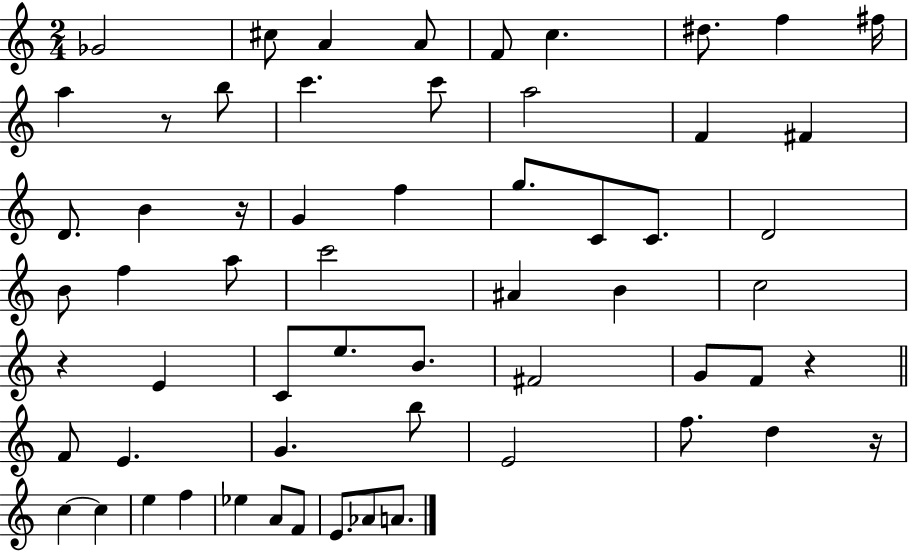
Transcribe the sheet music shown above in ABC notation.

X:1
T:
M:2/4
L:1/8
K:C
_G4 | ^c A2 A | F c3 | ^d3/2 f2 ^f/2 |
a2 z b | c'3 c' | a4 | F2 ^F2 |
D3/2 B2 z/2 | G2 f2 | g3/2 C C3/2 | D4 |
B f2 a | c'4 | ^A2 B2 | c4 |
z2 E2 | C e3/2 B3/2 | ^F4 | G F z2 ||
K:C
F E3 | G3 b | E4 | f3/2 d2 z/2 |
c2- c2 | e2 f2 | _e2 A F | E3/2 _A =A3/2 |]